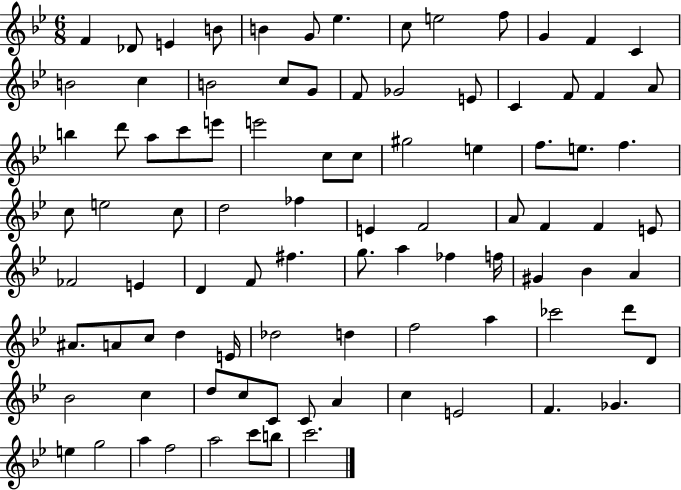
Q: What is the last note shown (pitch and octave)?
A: C6